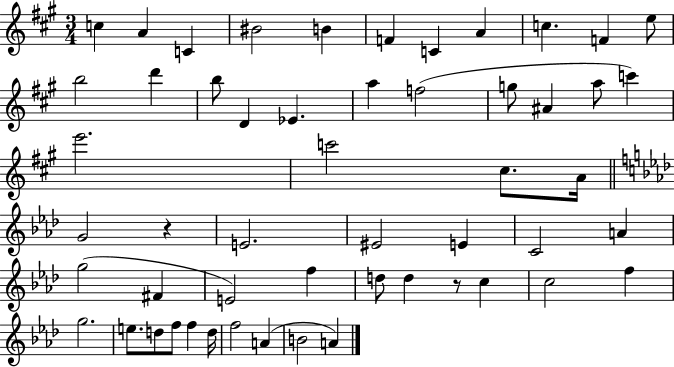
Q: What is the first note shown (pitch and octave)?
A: C5